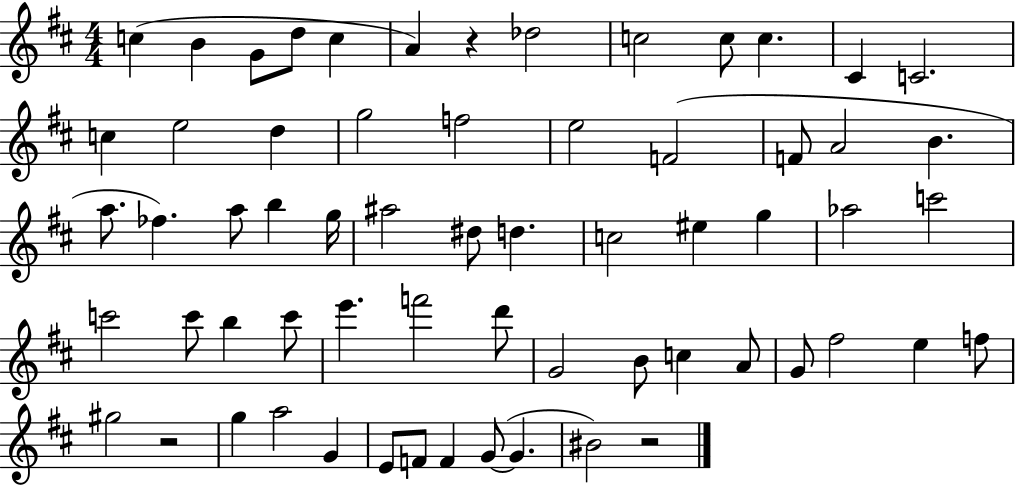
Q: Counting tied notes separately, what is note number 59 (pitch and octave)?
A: G4